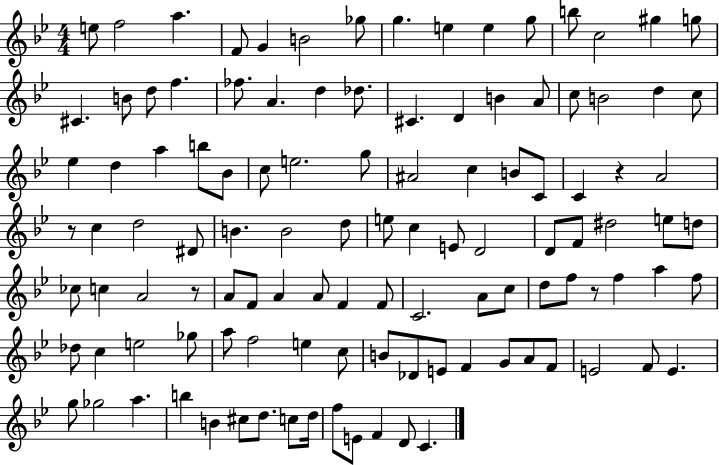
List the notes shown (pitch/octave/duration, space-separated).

E5/e F5/h A5/q. F4/e G4/q B4/h Gb5/e G5/q. E5/q E5/q G5/e B5/e C5/h G#5/q G5/e C#4/q. B4/e D5/e F5/q. Fb5/e. A4/q. D5/q Db5/e. C#4/q. D4/q B4/q A4/e C5/e B4/h D5/q C5/e Eb5/q D5/q A5/q B5/e Bb4/e C5/e E5/h. G5/e A#4/h C5/q B4/e C4/e C4/q R/q A4/h R/e C5/q D5/h D#4/e B4/q. B4/h D5/e E5/e C5/q E4/e D4/h D4/e F4/e D#5/h E5/e D5/e Cb5/e C5/q A4/h R/e A4/e F4/e A4/q A4/e F4/q F4/e C4/h. A4/e C5/e D5/e F5/e R/e F5/q A5/q F5/e Db5/e C5/q E5/h Gb5/e A5/e F5/h E5/q C5/e B4/e Db4/e E4/e F4/q G4/e A4/e F4/e E4/h F4/e E4/q. G5/e Gb5/h A5/q. B5/q B4/q C#5/e D5/e. C5/e D5/s F5/e E4/e F4/q D4/e C4/q.